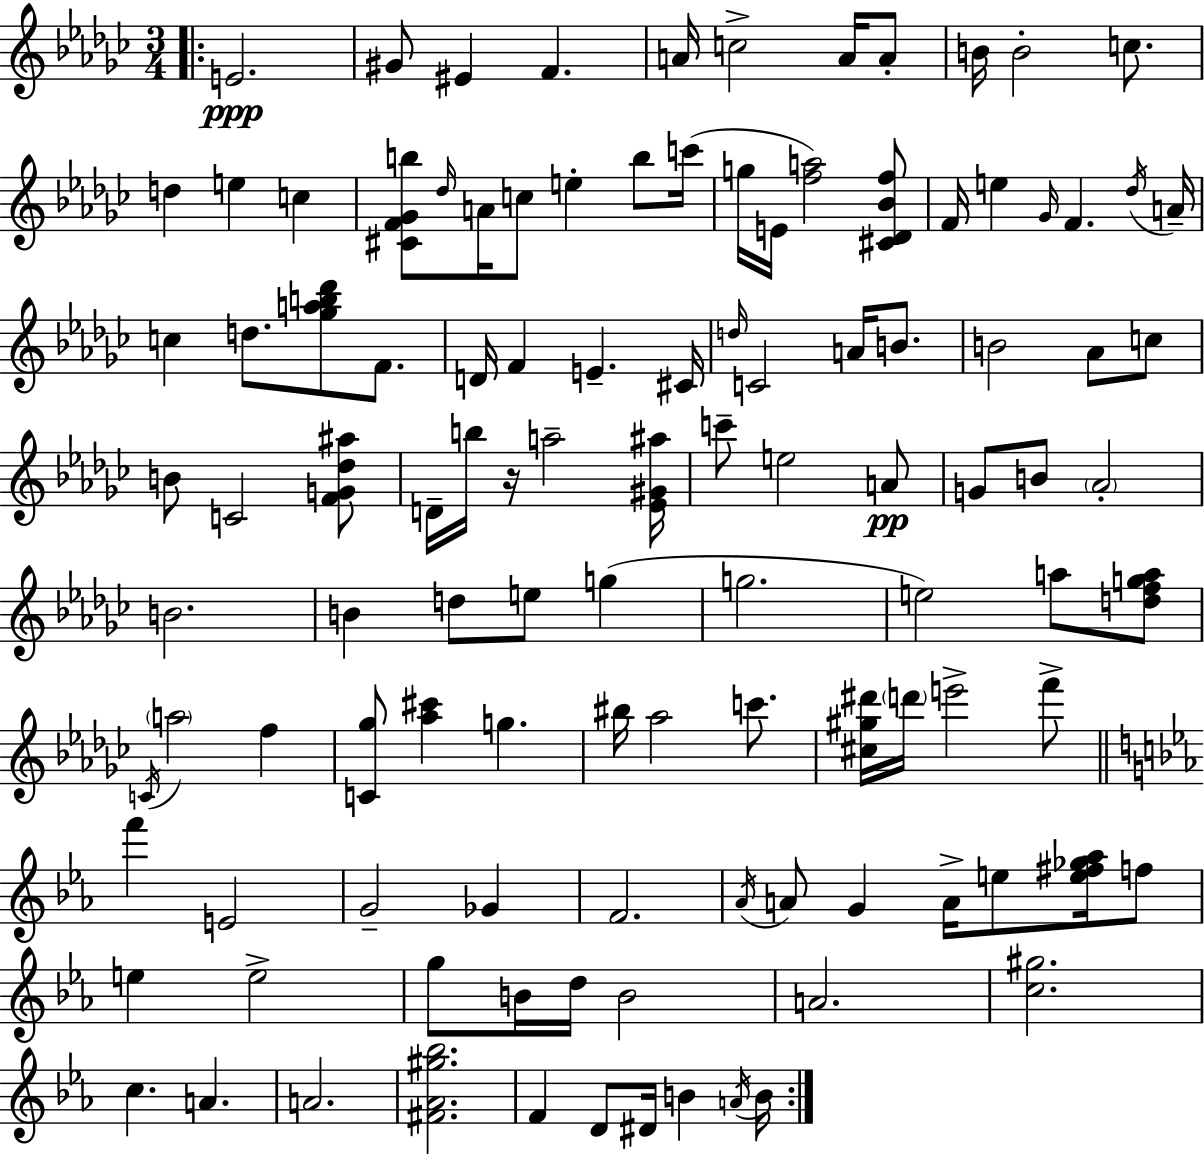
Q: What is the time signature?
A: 3/4